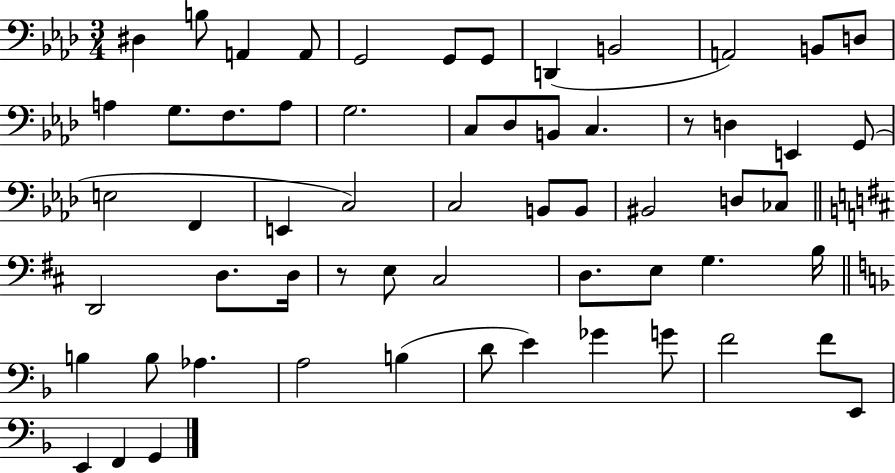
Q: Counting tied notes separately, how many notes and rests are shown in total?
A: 60